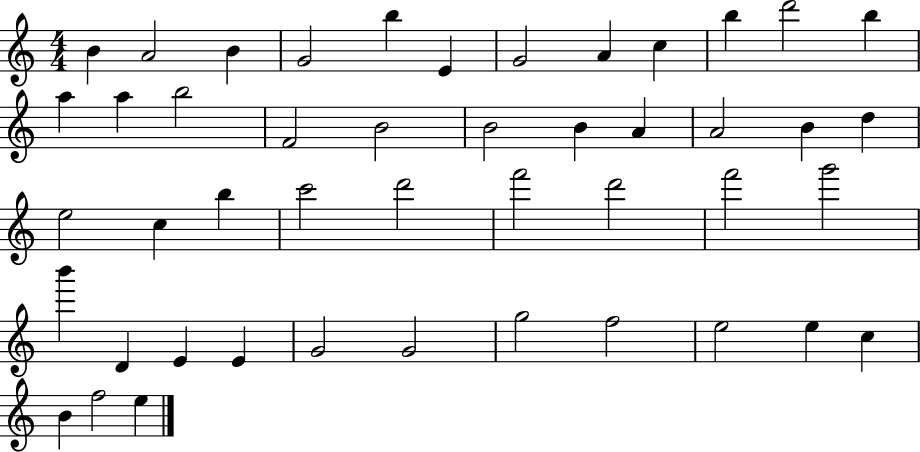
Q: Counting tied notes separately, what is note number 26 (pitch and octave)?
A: B5